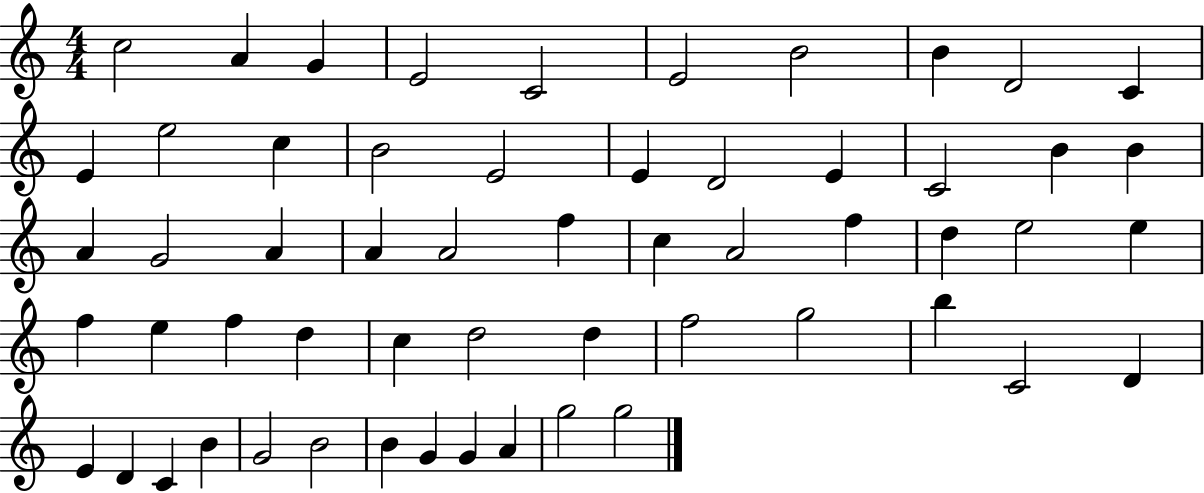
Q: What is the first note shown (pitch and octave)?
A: C5